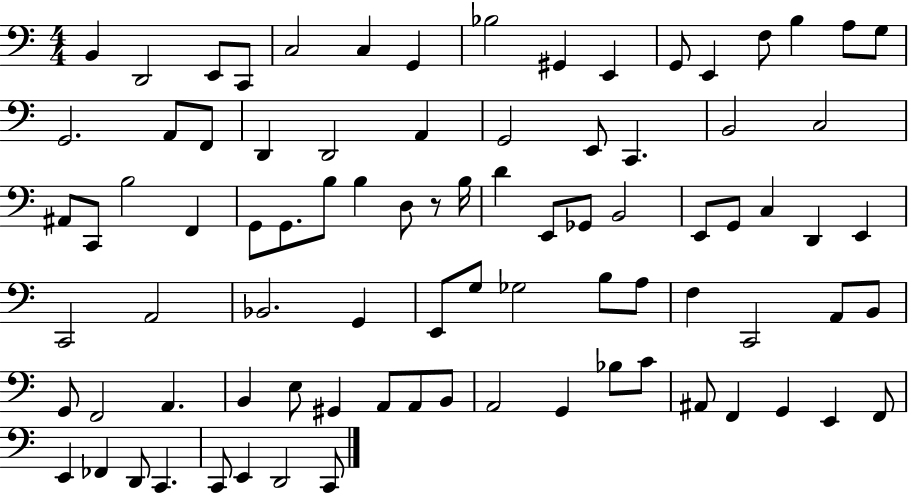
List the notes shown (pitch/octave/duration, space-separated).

B2/q D2/h E2/e C2/e C3/h C3/q G2/q Bb3/h G#2/q E2/q G2/e E2/q F3/e B3/q A3/e G3/e G2/h. A2/e F2/e D2/q D2/h A2/q G2/h E2/e C2/q. B2/h C3/h A#2/e C2/e B3/h F2/q G2/e G2/e. B3/e B3/q D3/e R/e B3/s D4/q E2/e Gb2/e B2/h E2/e G2/e C3/q D2/q E2/q C2/h A2/h Bb2/h. G2/q E2/e G3/e Gb3/h B3/e A3/e F3/q C2/h A2/e B2/e G2/e F2/h A2/q. B2/q E3/e G#2/q A2/e A2/e B2/e A2/h G2/q Bb3/e C4/e A#2/e F2/q G2/q E2/q F2/e E2/q Fb2/q D2/e C2/q. C2/e E2/q D2/h C2/e